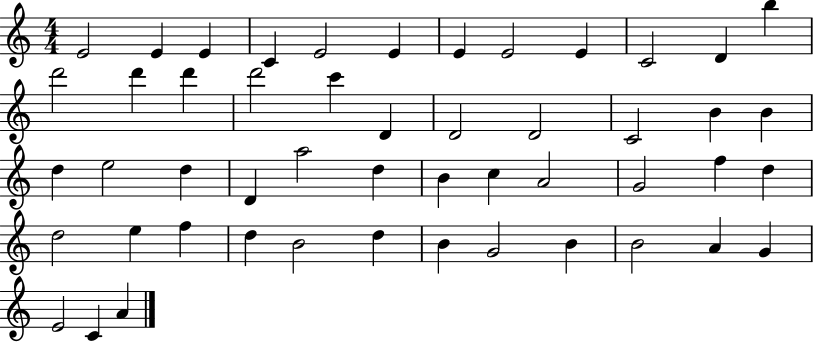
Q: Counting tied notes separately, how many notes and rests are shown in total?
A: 50